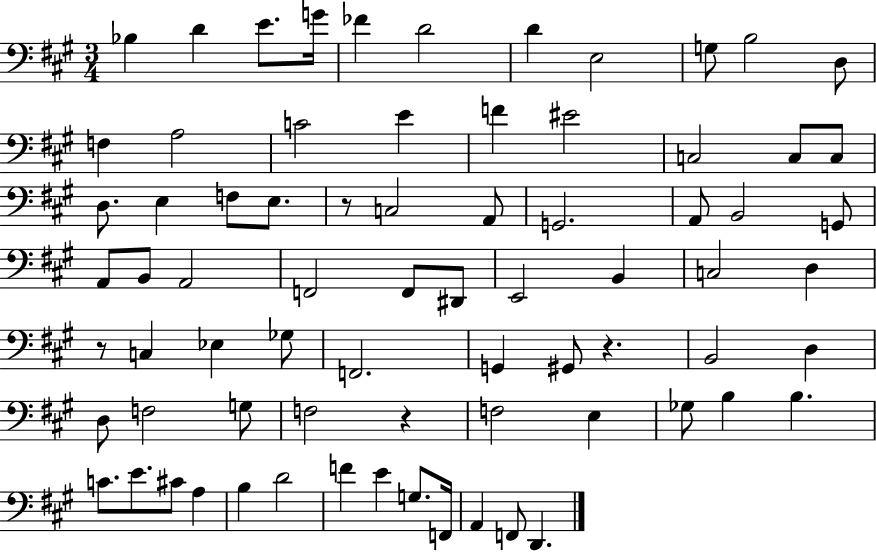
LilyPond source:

{
  \clef bass
  \numericTimeSignature
  \time 3/4
  \key a \major
  bes4 d'4 e'8. g'16 | fes'4 d'2 | d'4 e2 | g8 b2 d8 | \break f4 a2 | c'2 e'4 | f'4 eis'2 | c2 c8 c8 | \break d8. e4 f8 e8. | r8 c2 a,8 | g,2. | a,8 b,2 g,8 | \break a,8 b,8 a,2 | f,2 f,8 dis,8 | e,2 b,4 | c2 d4 | \break r8 c4 ees4 ges8 | f,2. | g,4 gis,8 r4. | b,2 d4 | \break d8 f2 g8 | f2 r4 | f2 e4 | ges8 b4 b4. | \break c'8. e'8. cis'8 a4 | b4 d'2 | f'4 e'4 g8. f,16 | a,4 f,8 d,4. | \break \bar "|."
}